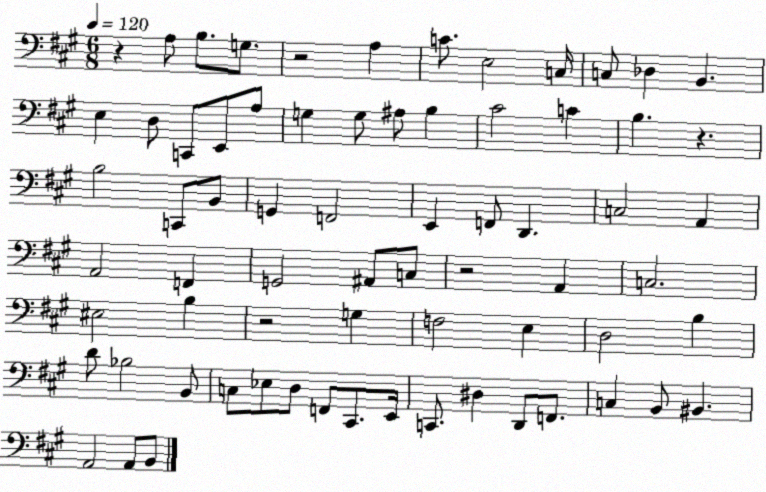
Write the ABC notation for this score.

X:1
T:
M:6/8
L:1/8
Q:1/4=120
K:A clef=bass
z2 A, B,3/2 =G,3/2 | z4 A,2 | =C3/2 E,4 =C,/2 | =C, _D,2 B,,3 |
E,2 D, =C,, E,, A, | =G,2 =G, ^A, B,2 | C4 =C2 | B,3 z3 |
B,4 =C,, B,, | =G,,2 =F,,4 | E,,2 =F,, D,,3 | =C,4 A,,2 |
A,,4 =F,,2 | =G,,4 ^A,, =C, | z4 A,,2 | =C,6 |
^E,4 B,2 | z4 =G,2 | =F,4 E,2 | D,4 B,2 |
D _B,4 =B,, | =C, _E, D, =F,, ^C,,3/2 =E,,/2 | =C,,3/2 ^D,2 =D,, =F,,3/2 | =C,2 B,, ^B,,3 |
A,,4 A,, B,, |]